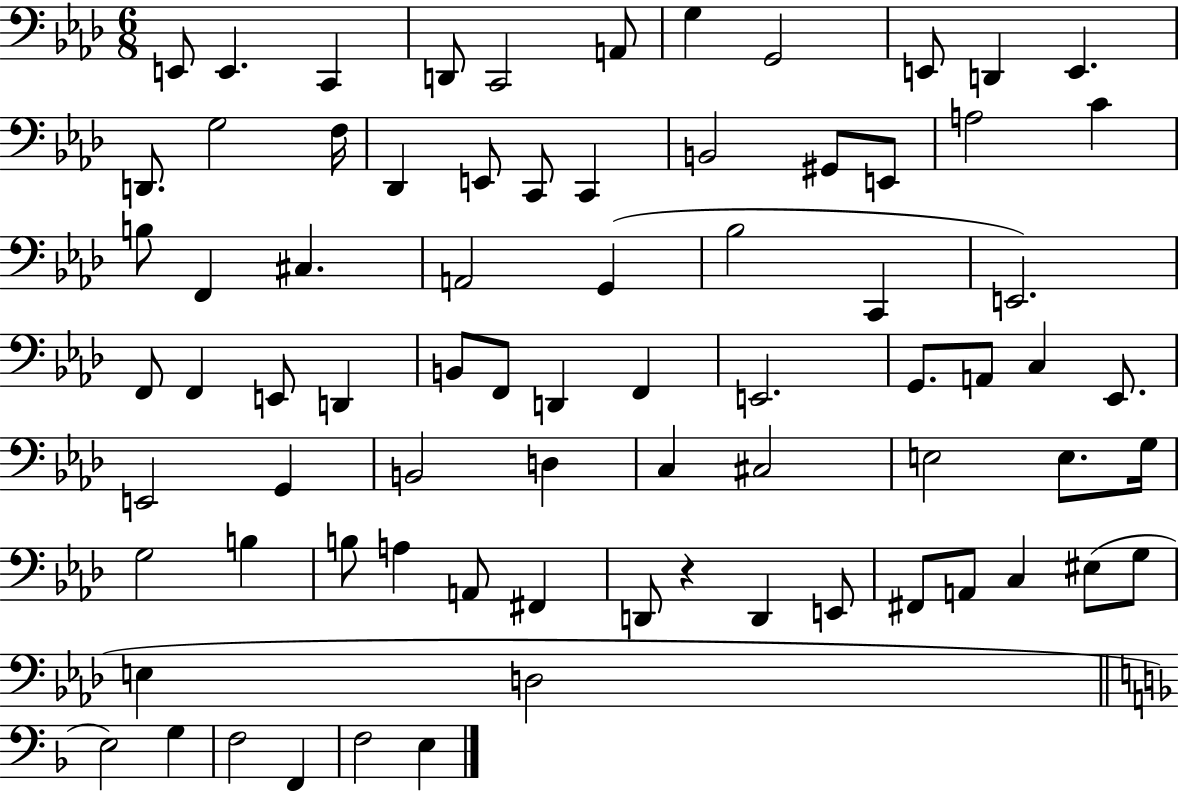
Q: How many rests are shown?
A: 1